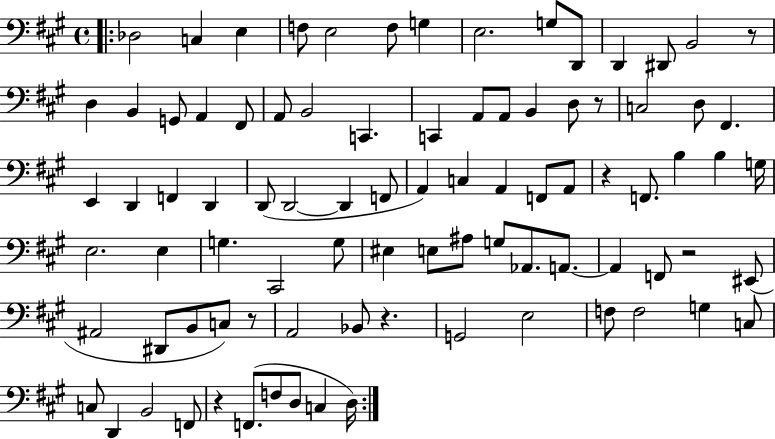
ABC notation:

X:1
T:
M:C
L:1/8
K:A clef=bass
|: _D,4 =C,2 E,2 | =F, E,4 =F, =G,2 | E,6 =G, D,, | D,,2 ^D,, B,,4 z |
D,2 B,,2 =G,, A,,2 F,, | A,, B,,4 =C,,3 | =C,,2 A,, A,, B,,2 D, z | =C,4 D, F,,3 |
E,,2 D,,2 =F,,2 D,,2 | (D,, D,,4- D,,2 =F,, | A,,2) =C,2 A,,2 =F,, A,, | z2 =F,,3/2 B,2 B,2 =G,/2 |
E,6 E,2 | =G,3 C,,4 =G, | ^E,2 =E, ^A, =G, _A,,3/2 =A,,3/2- | A,,2 =F,, z4 (^E,, |
^A,,4 ^D,, B,, =C,) z | A,,4 _B,, z3 | =G,,4 E,4 | =F, =F,4 =G,2 =C, |
=C, D,,2 B,,4 =F,, | z2 (=F,,3/2 =F, D, =C,2 D,/2) :|